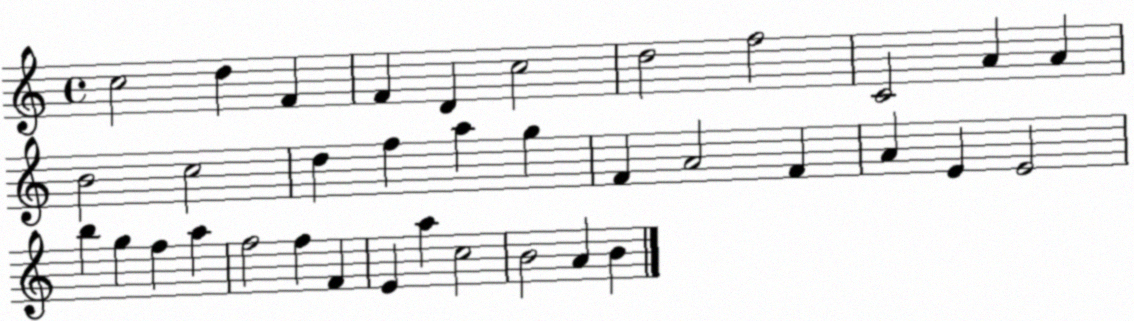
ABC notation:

X:1
T:
M:C
L:1/8
K:C
c4 d2 F2 | F2 D2 c4 | d4 f4 | C4 A2 A2 |
B4 c4 | d2 f2 a2 g2 | F2 A4 F2 | A2 E2 E4 |
b2 g2 f2 a2 | f4 f2 F2 | E2 a2 c4 | B4 A2 B2 |]